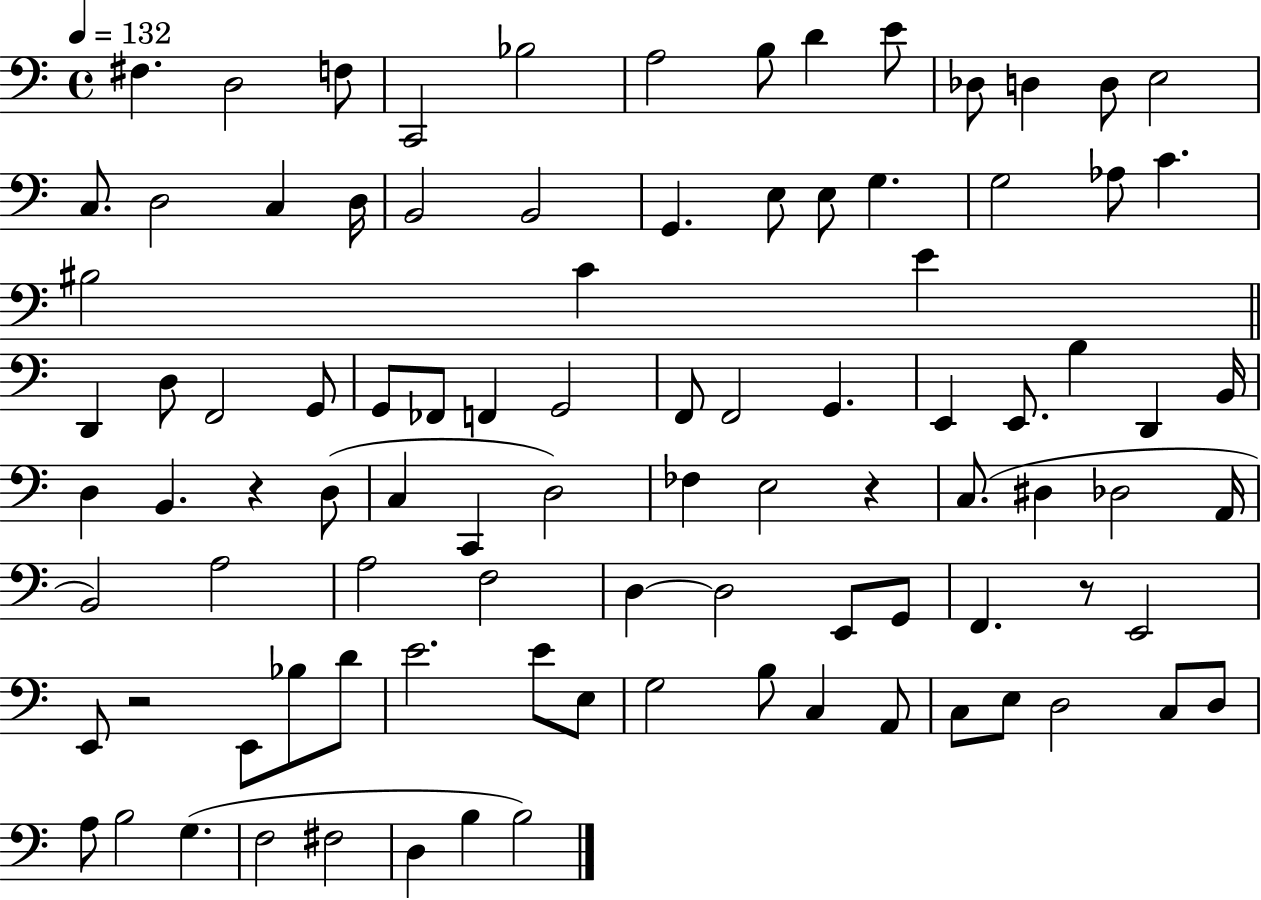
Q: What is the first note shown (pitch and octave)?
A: F#3